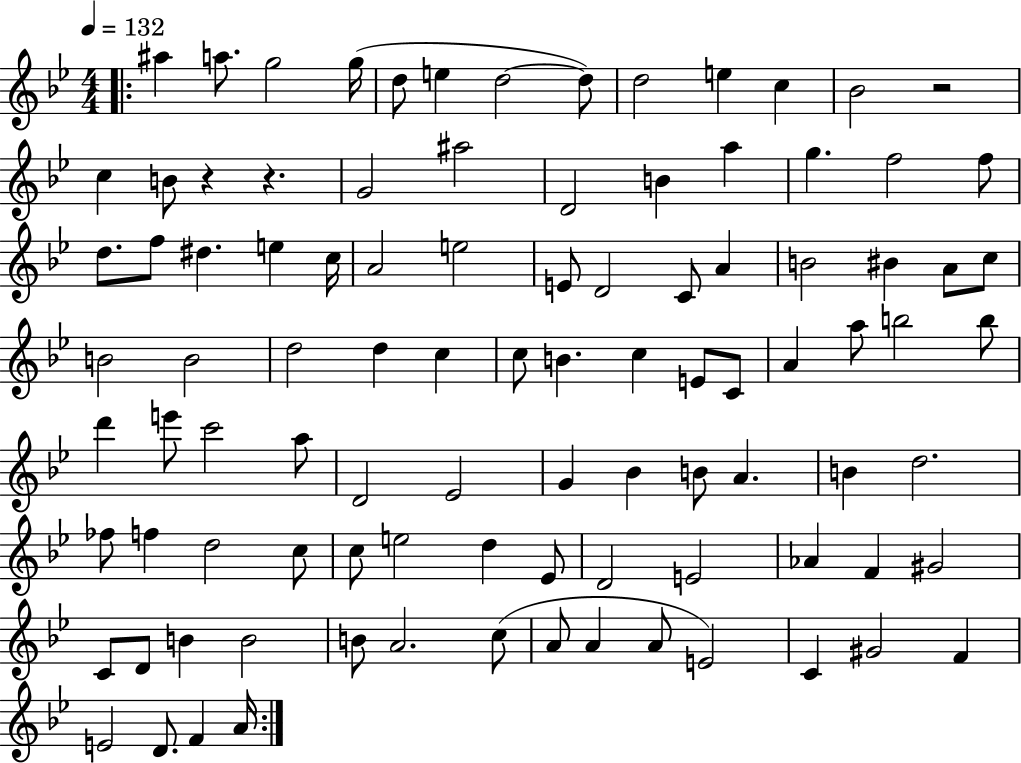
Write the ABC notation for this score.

X:1
T:
M:4/4
L:1/8
Q:1/4=132
K:Bb
|: ^a2 =a3/2 g4 (g/2 | d =e2 d4- d) | d4 =e2 c2 | B4 z4 |
c2 =B z2 z3 | G4 ^a4 | D4 =B2 a2 | g3 f4 f |
d3/2 f ^d3 =e2 c/2 | A4 =e4 | =E D4 C A2 | =B4 ^B2 A c |
=B4 =B4 | d4 d2 c2 | c =B3 c2 =E C | A2 a =b4 =b |
d'2 =e' c'4 a | D4 E4 | G2 B2 =B A3 | =B2 d6 |
_f =f2 d4 c | c =e4 d2 _E | D4 =E4 | _A2 F2 ^G4 |
C D =B2 =B4 | =B A6 (c | A A2 A =E4) | C2 ^G4 F2 |
=E4 D3/2 F2 A/2 :|